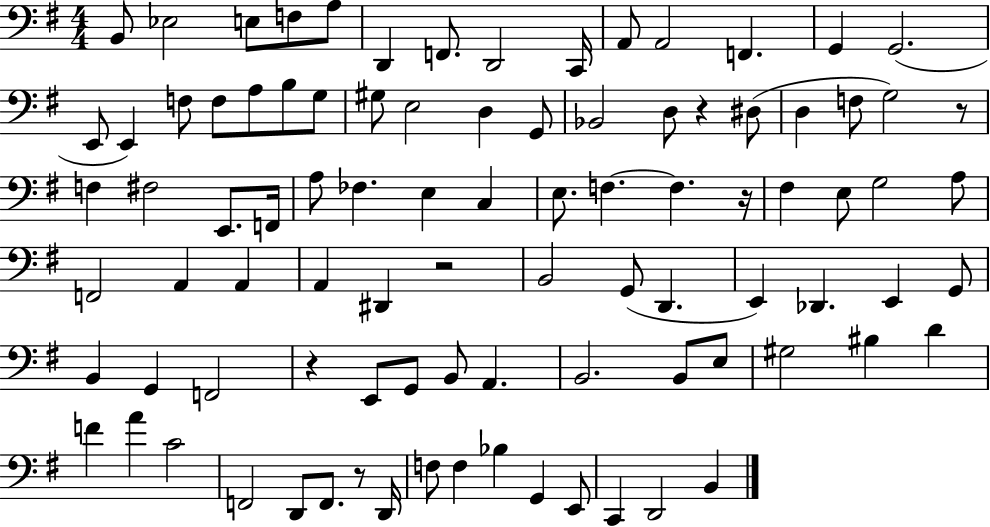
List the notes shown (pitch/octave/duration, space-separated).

B2/e Eb3/h E3/e F3/e A3/e D2/q F2/e. D2/h C2/s A2/e A2/h F2/q. G2/q G2/h. E2/e E2/q F3/e F3/e A3/e B3/e G3/e G#3/e E3/h D3/q G2/e Bb2/h D3/e R/q D#3/e D3/q F3/e G3/h R/e F3/q F#3/h E2/e. F2/s A3/e Fb3/q. E3/q C3/q E3/e. F3/q. F3/q. R/s F#3/q E3/e G3/h A3/e F2/h A2/q A2/q A2/q D#2/q R/h B2/h G2/e D2/q. E2/q Db2/q. E2/q G2/e B2/q G2/q F2/h R/q E2/e G2/e B2/e A2/q. B2/h. B2/e E3/e G#3/h B#3/q D4/q F4/q A4/q C4/h F2/h D2/e F2/e. R/e D2/s F3/e F3/q Bb3/q G2/q E2/e C2/q D2/h B2/q